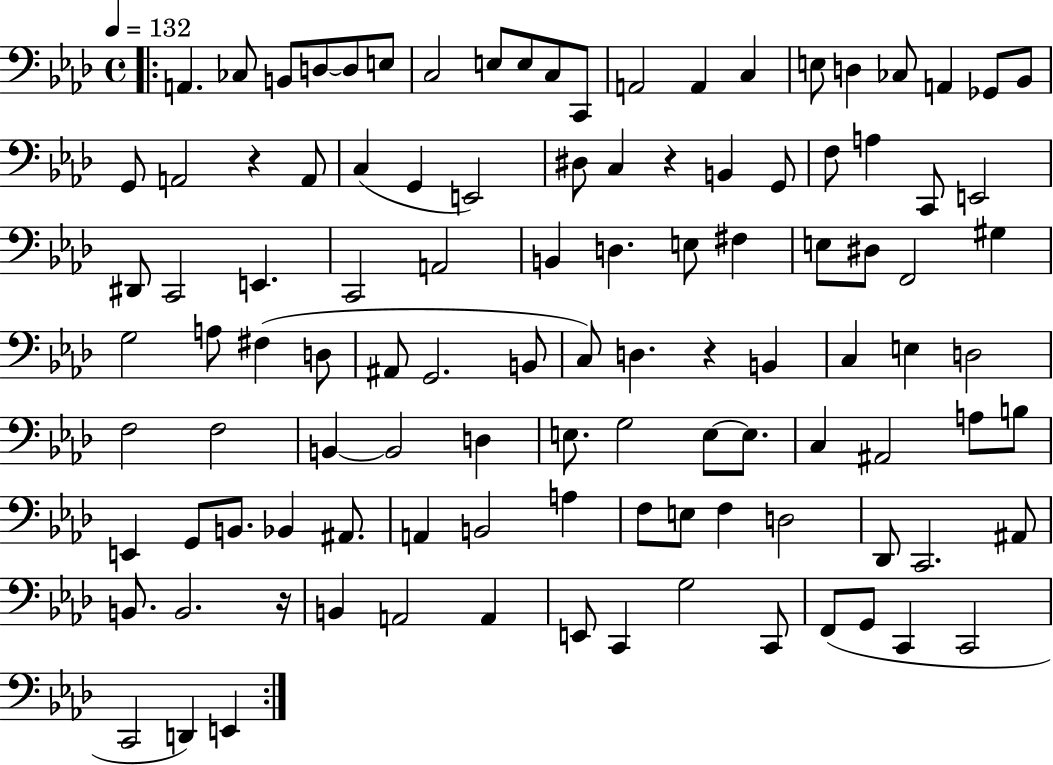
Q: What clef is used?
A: bass